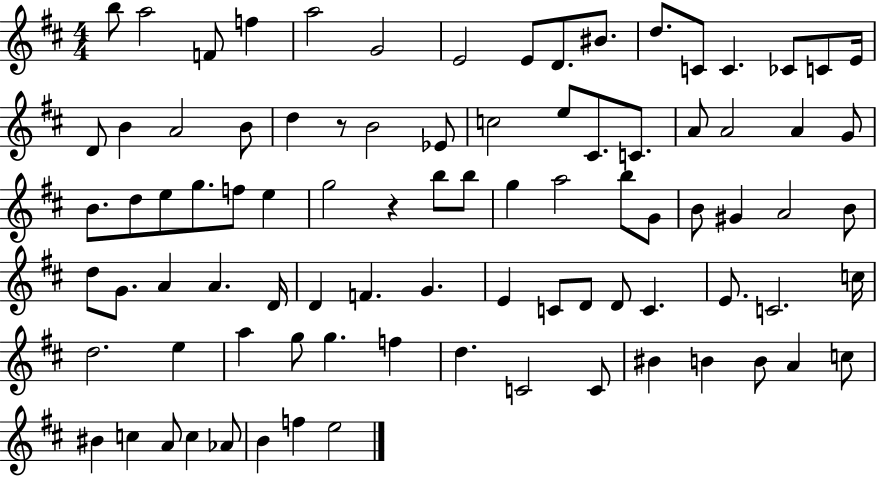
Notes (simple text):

B5/e A5/h F4/e F5/q A5/h G4/h E4/h E4/e D4/e. B#4/e. D5/e. C4/e C4/q. Cb4/e C4/e E4/s D4/e B4/q A4/h B4/e D5/q R/e B4/h Eb4/e C5/h E5/e C#4/e. C4/e. A4/e A4/h A4/q G4/e B4/e. D5/e E5/e G5/e. F5/e E5/q G5/h R/q B5/e B5/e G5/q A5/h B5/e G4/e B4/e G#4/q A4/h B4/e D5/e G4/e. A4/q A4/q. D4/s D4/q F4/q. G4/q. E4/q C4/e D4/e D4/e C4/q. E4/e. C4/h. C5/s D5/h. E5/q A5/q G5/e G5/q. F5/q D5/q. C4/h C4/e B#4/q B4/q B4/e A4/q C5/e B#4/q C5/q A4/e C5/q Ab4/e B4/q F5/q E5/h